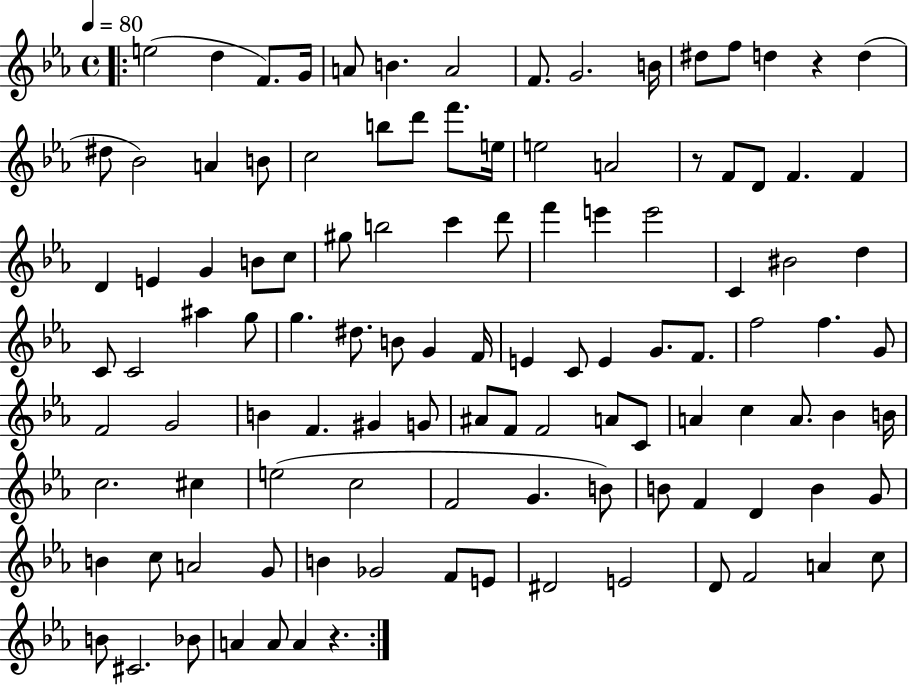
X:1
T:
M:C
L:1/8
Q:1/4=80
K:Eb
|: (=e4 d2 F3/2) G/2 | =A =B3 =A4 | F3/2 G6 =B/2 | ^d f =d2 z2 (=d2 |
^d B4) =A2 =B | c4 =b d' f'3/2 =e/2 | =e4 =A4 | z F D F3 F2 |
D2 =E2 G2 =B c | ^g =b4 c'2 d' | f'2 =e'2 =e'4 | C2 ^B4 d2 |
C C4 ^a2 g | g3 ^d3/2 =B G2 F/2 | =E2 C =E2 G3/2 F3/2 | f4 f3 G |
F4 G4 | =B2 F3 ^G2 =G | ^A F F4 =A C | =A2 c2 =A3/2 B2 =B/2 |
c6 ^c2 | (=e4 c4 | F4 G3 =B) | =B F2 D2 =B2 G |
=B2 c =A4 G | =B2 _G4 F =E | ^D4 =E4 | D F4 =A2 c |
=B ^C6 _B | =A2 =A =A2 z3 :|